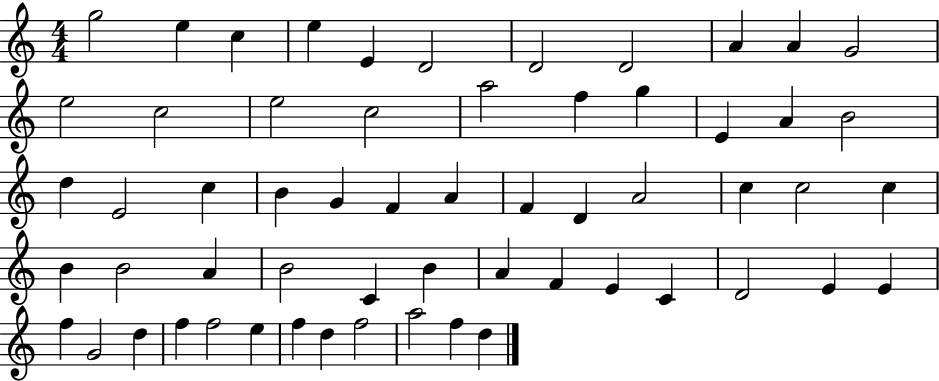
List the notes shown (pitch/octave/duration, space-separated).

G5/h E5/q C5/q E5/q E4/q D4/h D4/h D4/h A4/q A4/q G4/h E5/h C5/h E5/h C5/h A5/h F5/q G5/q E4/q A4/q B4/h D5/q E4/h C5/q B4/q G4/q F4/q A4/q F4/q D4/q A4/h C5/q C5/h C5/q B4/q B4/h A4/q B4/h C4/q B4/q A4/q F4/q E4/q C4/q D4/h E4/q E4/q F5/q G4/h D5/q F5/q F5/h E5/q F5/q D5/q F5/h A5/h F5/q D5/q